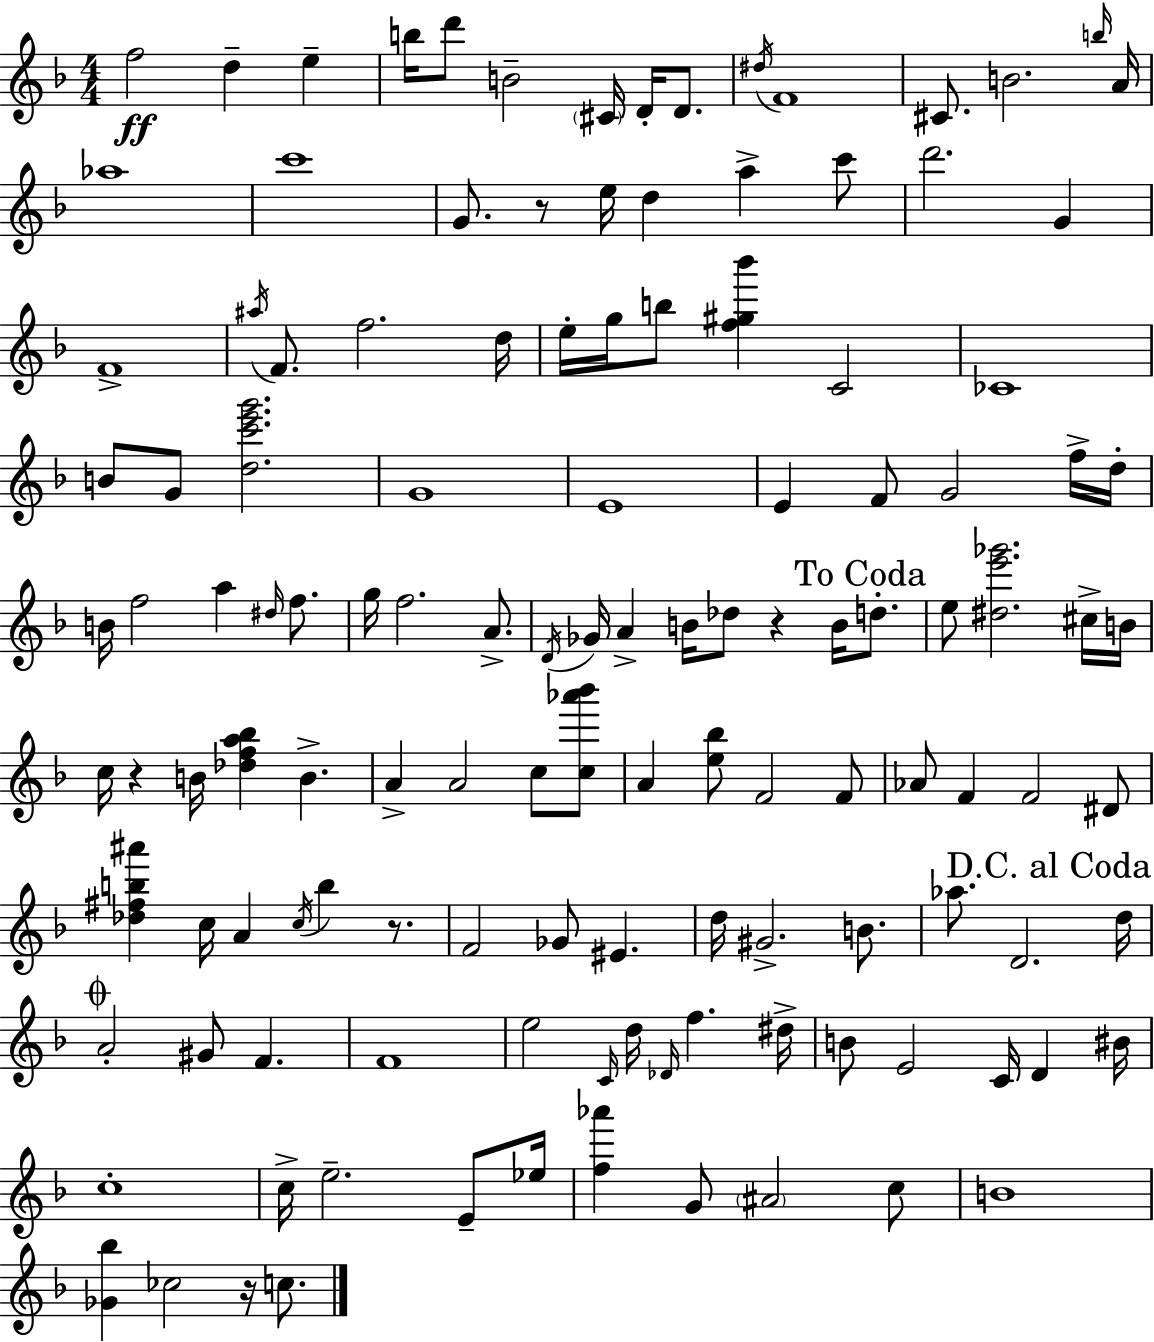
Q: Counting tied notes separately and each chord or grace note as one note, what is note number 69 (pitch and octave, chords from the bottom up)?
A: A4